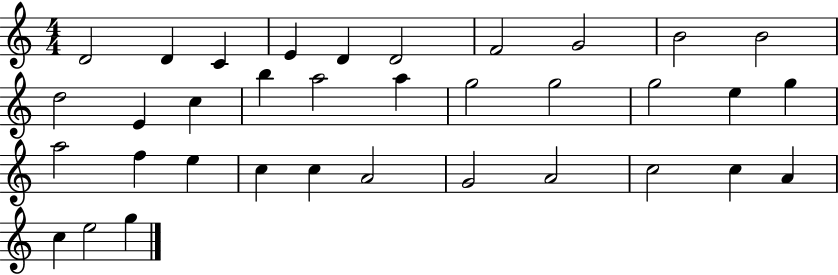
{
  \clef treble
  \numericTimeSignature
  \time 4/4
  \key c \major
  d'2 d'4 c'4 | e'4 d'4 d'2 | f'2 g'2 | b'2 b'2 | \break d''2 e'4 c''4 | b''4 a''2 a''4 | g''2 g''2 | g''2 e''4 g''4 | \break a''2 f''4 e''4 | c''4 c''4 a'2 | g'2 a'2 | c''2 c''4 a'4 | \break c''4 e''2 g''4 | \bar "|."
}